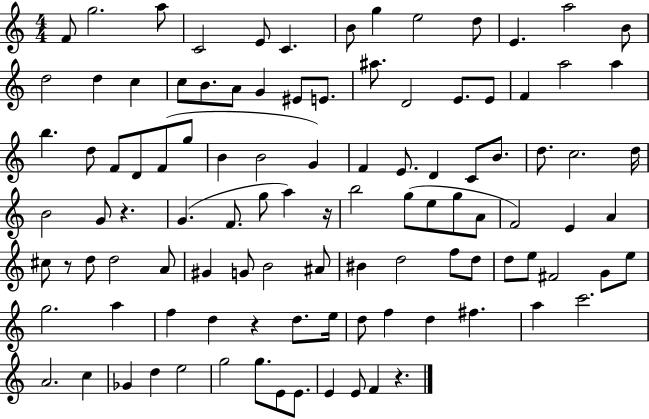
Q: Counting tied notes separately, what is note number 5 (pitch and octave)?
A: E4